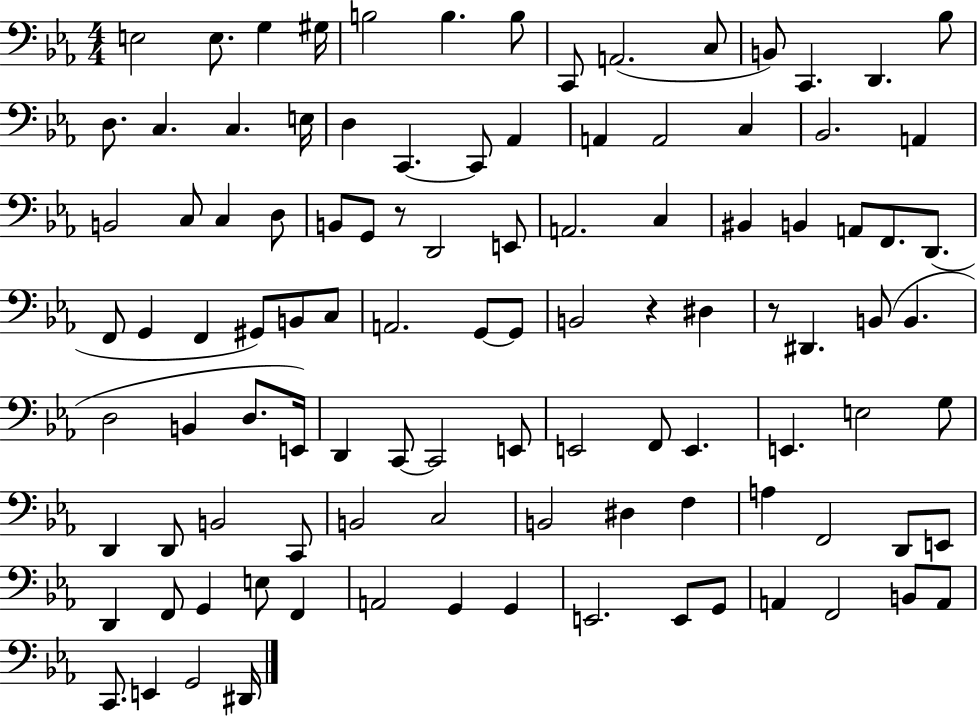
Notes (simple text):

E3/h E3/e. G3/q G#3/s B3/h B3/q. B3/e C2/e A2/h. C3/e B2/e C2/q. D2/q. Bb3/e D3/e. C3/q. C3/q. E3/s D3/q C2/q. C2/e Ab2/q A2/q A2/h C3/q Bb2/h. A2/q B2/h C3/e C3/q D3/e B2/e G2/e R/e D2/h E2/e A2/h. C3/q B#2/q B2/q A2/e F2/e. D2/e. F2/e G2/q F2/q G#2/e B2/e C3/e A2/h. G2/e G2/e B2/h R/q D#3/q R/e D#2/q. B2/e B2/q. D3/h B2/q D3/e. E2/s D2/q C2/e C2/h E2/e E2/h F2/e E2/q. E2/q. E3/h G3/e D2/q D2/e B2/h C2/e B2/h C3/h B2/h D#3/q F3/q A3/q F2/h D2/e E2/e D2/q F2/e G2/q E3/e F2/q A2/h G2/q G2/q E2/h. E2/e G2/e A2/q F2/h B2/e A2/e C2/e. E2/q G2/h D#2/s